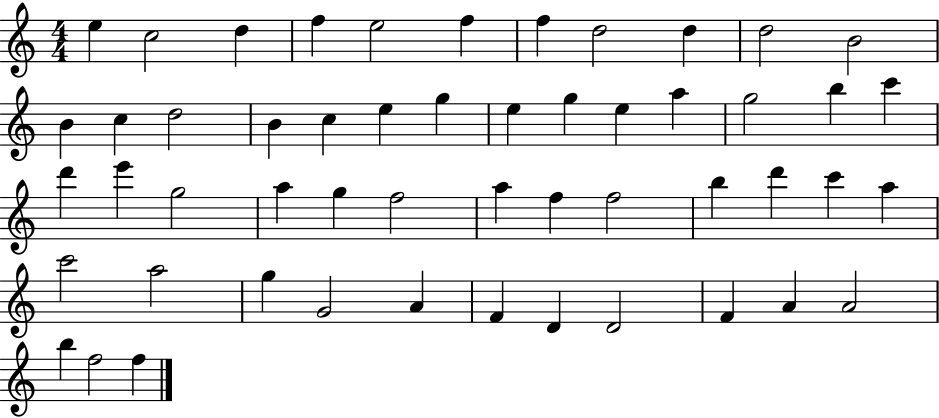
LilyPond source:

{
  \clef treble
  \numericTimeSignature
  \time 4/4
  \key c \major
  e''4 c''2 d''4 | f''4 e''2 f''4 | f''4 d''2 d''4 | d''2 b'2 | \break b'4 c''4 d''2 | b'4 c''4 e''4 g''4 | e''4 g''4 e''4 a''4 | g''2 b''4 c'''4 | \break d'''4 e'''4 g''2 | a''4 g''4 f''2 | a''4 f''4 f''2 | b''4 d'''4 c'''4 a''4 | \break c'''2 a''2 | g''4 g'2 a'4 | f'4 d'4 d'2 | f'4 a'4 a'2 | \break b''4 f''2 f''4 | \bar "|."
}